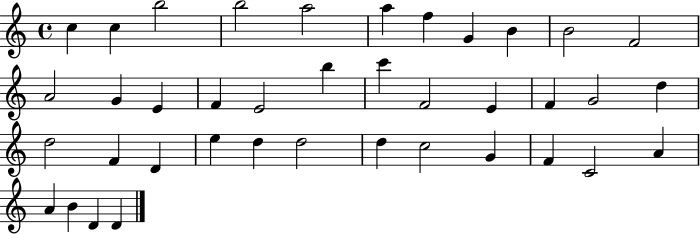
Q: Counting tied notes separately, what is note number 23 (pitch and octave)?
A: D5